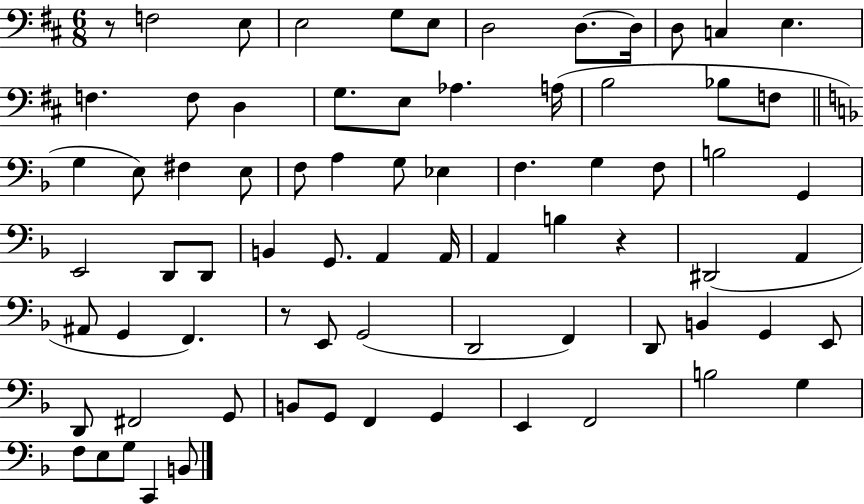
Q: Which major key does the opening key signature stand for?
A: D major